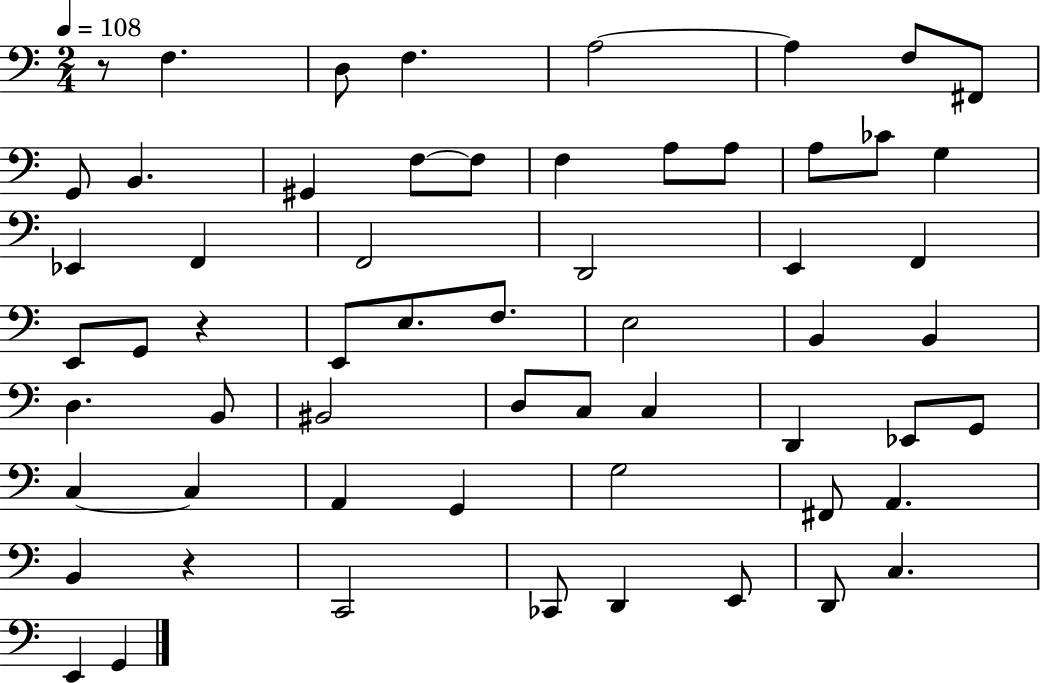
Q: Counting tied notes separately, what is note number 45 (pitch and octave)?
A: G2